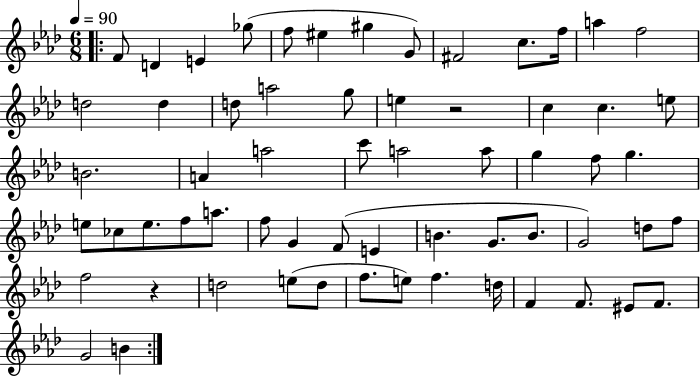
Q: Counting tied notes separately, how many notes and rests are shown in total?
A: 62